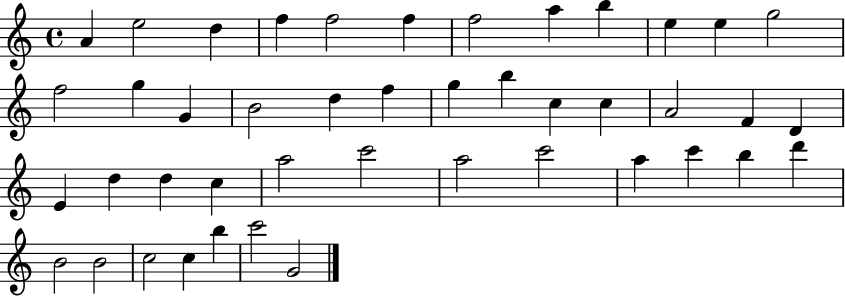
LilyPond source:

{
  \clef treble
  \time 4/4
  \defaultTimeSignature
  \key c \major
  a'4 e''2 d''4 | f''4 f''2 f''4 | f''2 a''4 b''4 | e''4 e''4 g''2 | \break f''2 g''4 g'4 | b'2 d''4 f''4 | g''4 b''4 c''4 c''4 | a'2 f'4 d'4 | \break e'4 d''4 d''4 c''4 | a''2 c'''2 | a''2 c'''2 | a''4 c'''4 b''4 d'''4 | \break b'2 b'2 | c''2 c''4 b''4 | c'''2 g'2 | \bar "|."
}